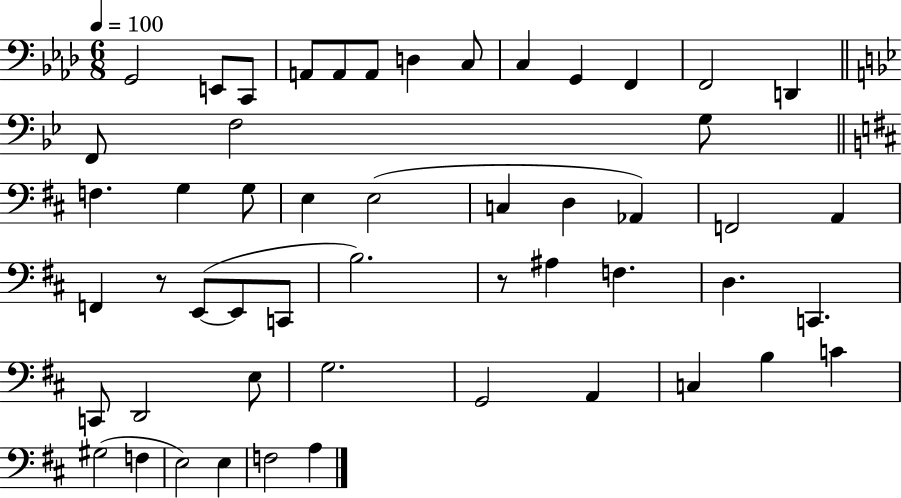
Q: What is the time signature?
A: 6/8